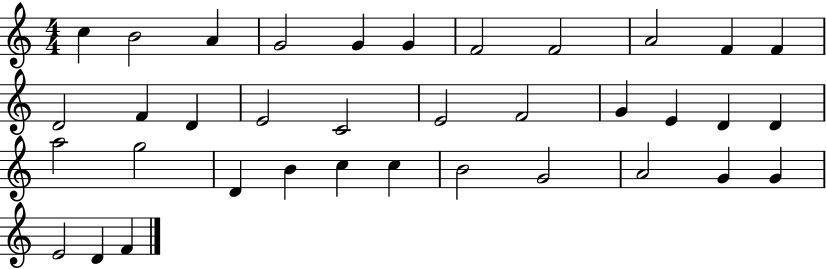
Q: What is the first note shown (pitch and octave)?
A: C5